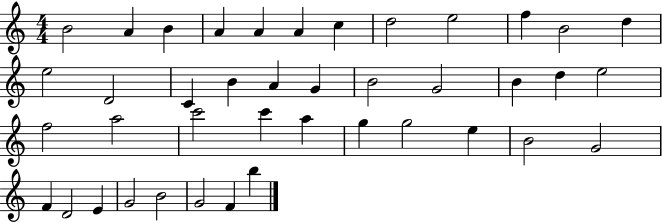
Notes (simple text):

B4/h A4/q B4/q A4/q A4/q A4/q C5/q D5/h E5/h F5/q B4/h D5/q E5/h D4/h C4/q B4/q A4/q G4/q B4/h G4/h B4/q D5/q E5/h F5/h A5/h C6/h C6/q A5/q G5/q G5/h E5/q B4/h G4/h F4/q D4/h E4/q G4/h B4/h G4/h F4/q B5/q